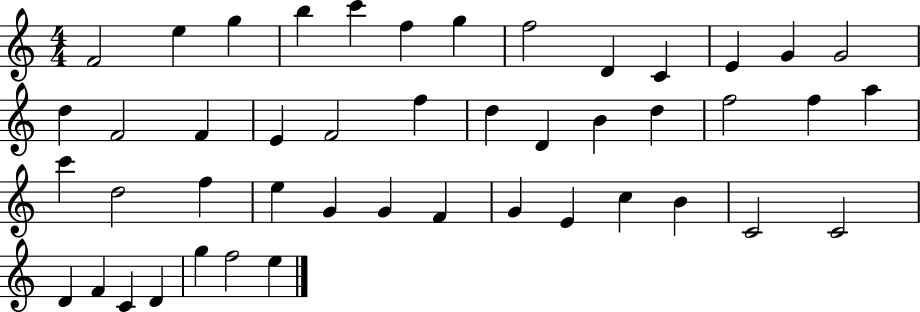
X:1
T:
M:4/4
L:1/8
K:C
F4 e2 g2 | b2 c'2 f2 g2 | f4 D2 C2 | E2 G2 G4 |
d2 F4 F2 | E2 F4 f2 | d2 D2 B2 d2 | f4 f2 a2 |
c'2 d4 f2 | e2 G2 G2 F2 | G2 E2 c2 B2 | C4 C4 |
D2 F2 C2 D2 | g2 f4 e2 |]